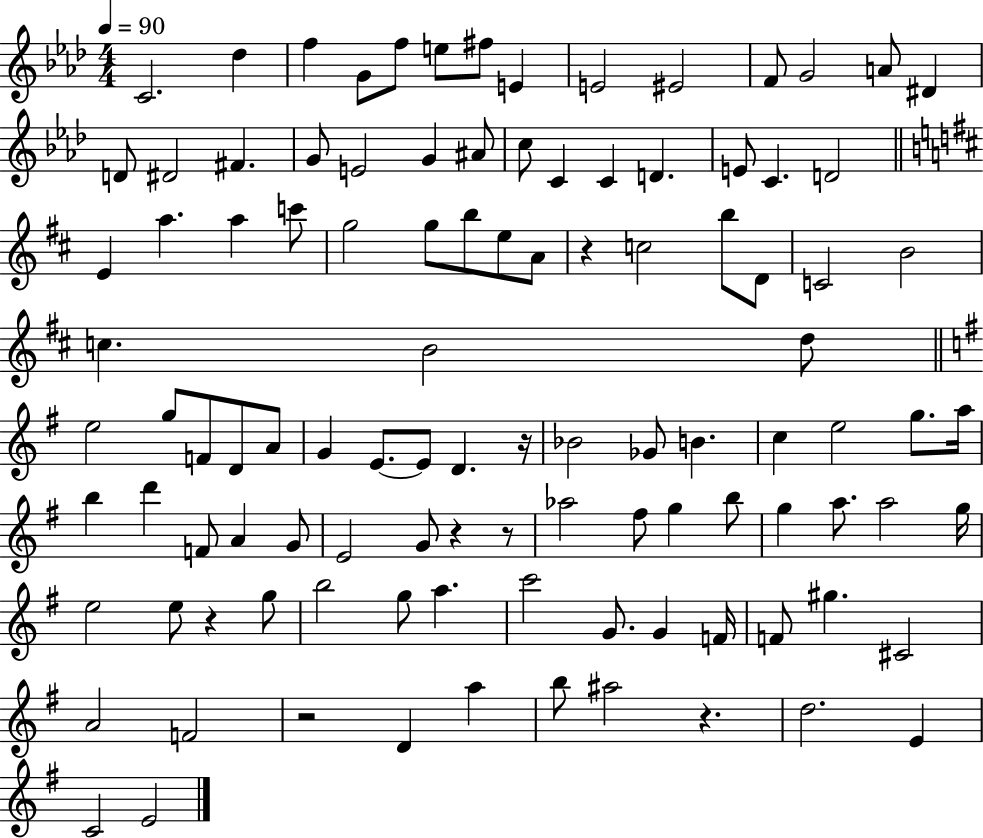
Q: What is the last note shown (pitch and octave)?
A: E4